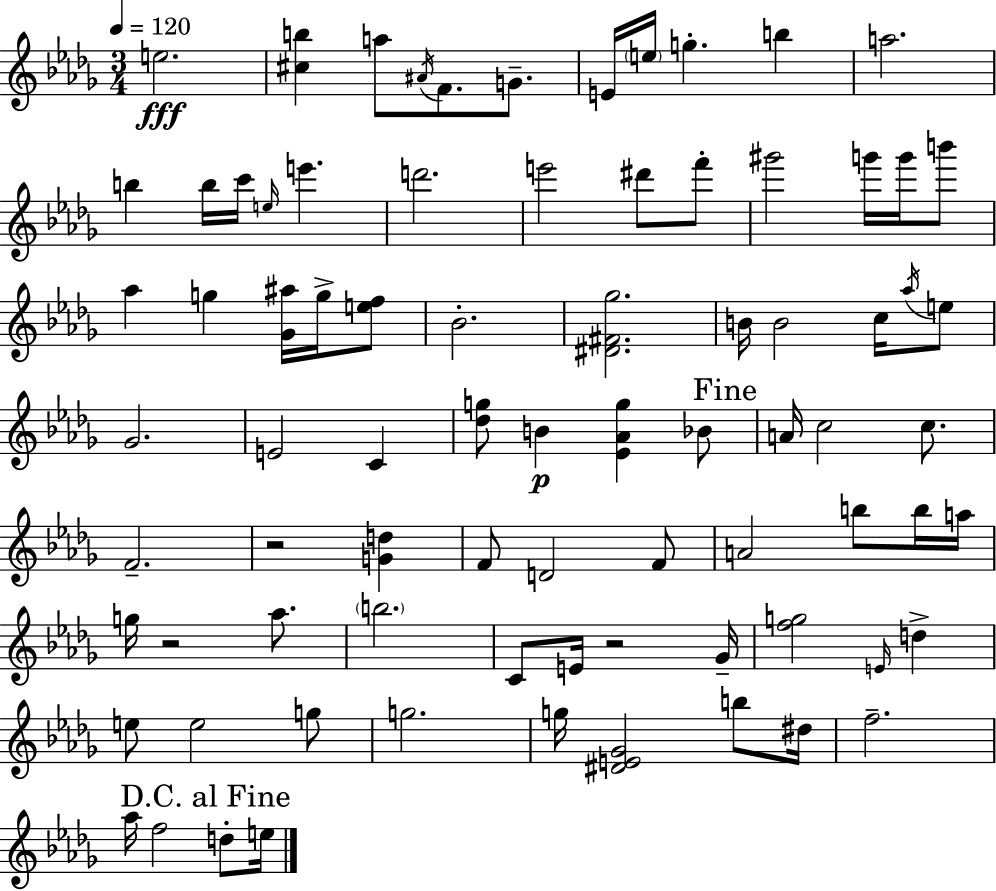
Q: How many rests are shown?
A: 3